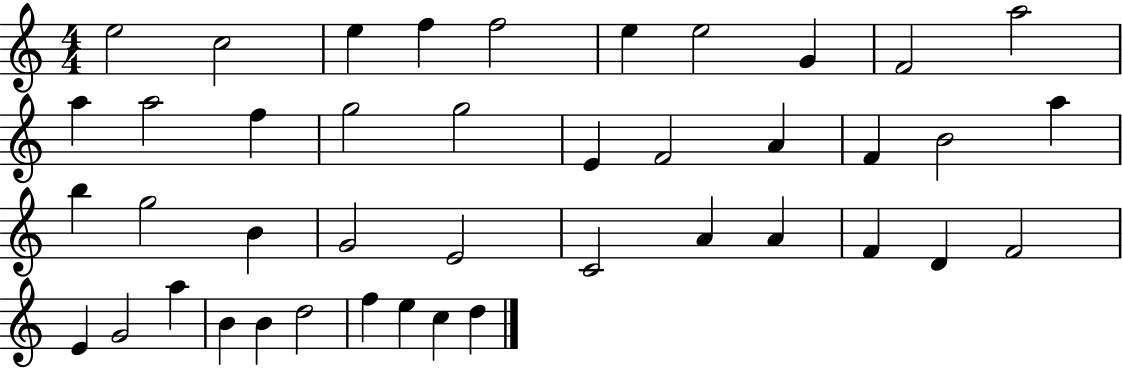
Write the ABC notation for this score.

X:1
T:
M:4/4
L:1/8
K:C
e4 c4 | e2 f2 f4 | e2 e4 G2 | F4 a4 |
a2 a4 f2 | g4 g4 | E2 F4 A2 | F2 B4 a2 |
b2 g4 B2 | G4 E4 | C4 A2 A2 | F2 D2 F4 |
E2 G4 a2 | B2 B2 d4 | f2 e2 c2 d2 |]